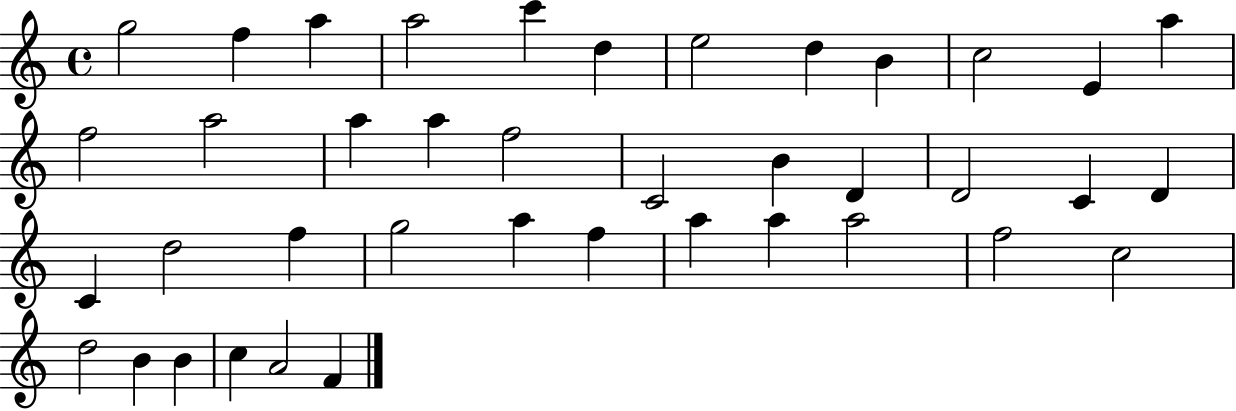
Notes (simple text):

G5/h F5/q A5/q A5/h C6/q D5/q E5/h D5/q B4/q C5/h E4/q A5/q F5/h A5/h A5/q A5/q F5/h C4/h B4/q D4/q D4/h C4/q D4/q C4/q D5/h F5/q G5/h A5/q F5/q A5/q A5/q A5/h F5/h C5/h D5/h B4/q B4/q C5/q A4/h F4/q